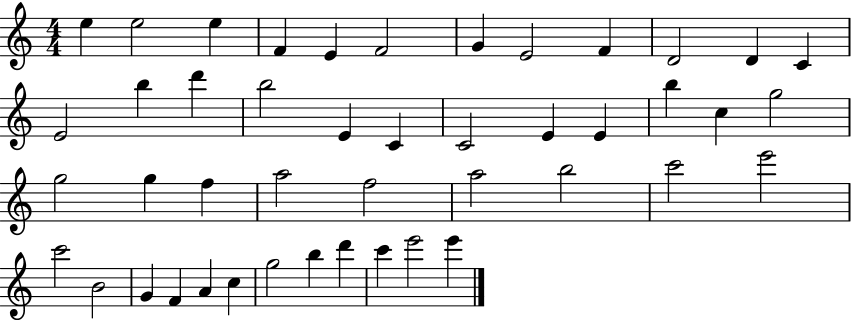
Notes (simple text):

E5/q E5/h E5/q F4/q E4/q F4/h G4/q E4/h F4/q D4/h D4/q C4/q E4/h B5/q D6/q B5/h E4/q C4/q C4/h E4/q E4/q B5/q C5/q G5/h G5/h G5/q F5/q A5/h F5/h A5/h B5/h C6/h E6/h C6/h B4/h G4/q F4/q A4/q C5/q G5/h B5/q D6/q C6/q E6/h E6/q